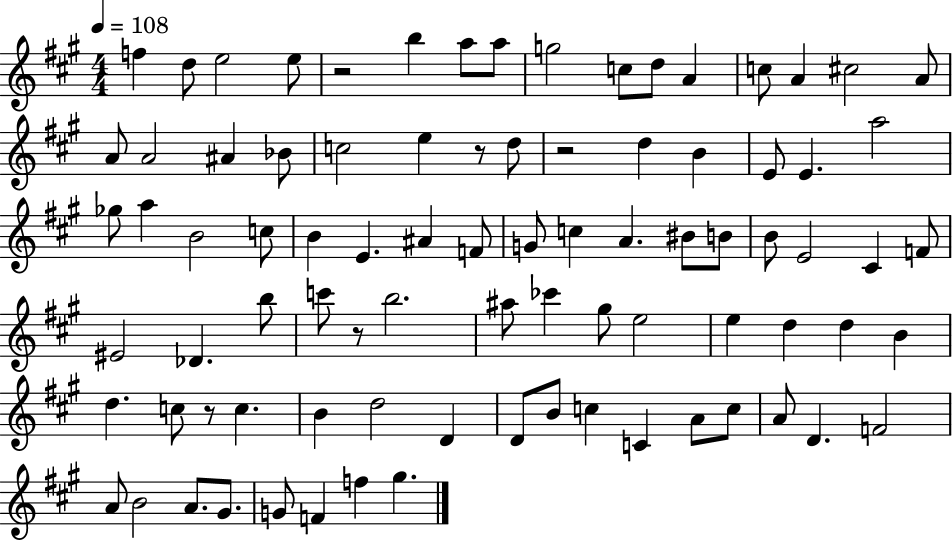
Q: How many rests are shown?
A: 5